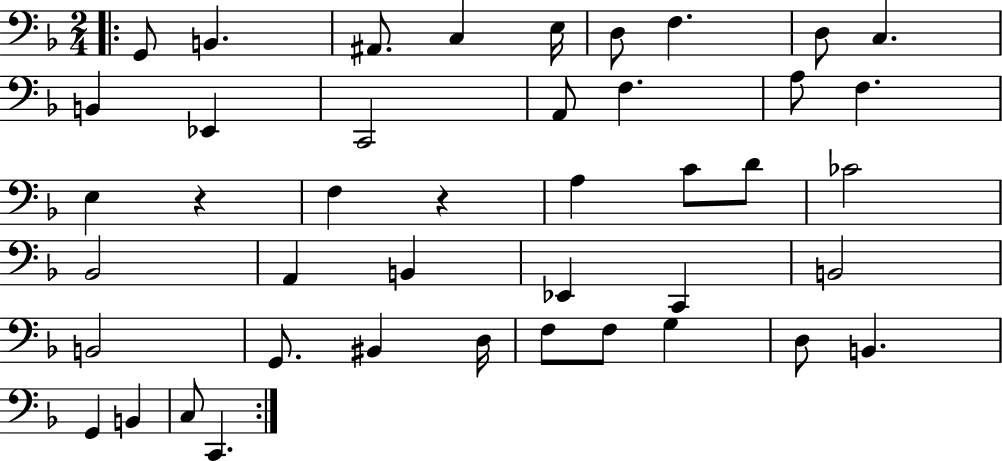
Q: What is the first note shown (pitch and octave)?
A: G2